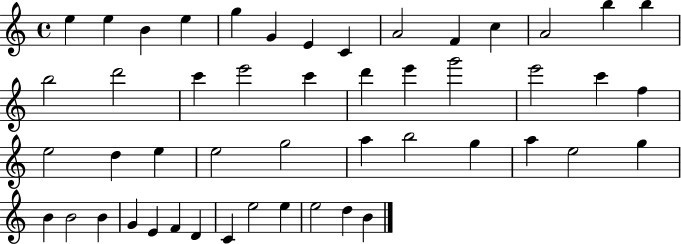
E5/q E5/q B4/q E5/q G5/q G4/q E4/q C4/q A4/h F4/q C5/q A4/h B5/q B5/q B5/h D6/h C6/q E6/h C6/q D6/q E6/q G6/h E6/h C6/q F5/q E5/h D5/q E5/q E5/h G5/h A5/q B5/h G5/q A5/q E5/h G5/q B4/q B4/h B4/q G4/q E4/q F4/q D4/q C4/q E5/h E5/q E5/h D5/q B4/q